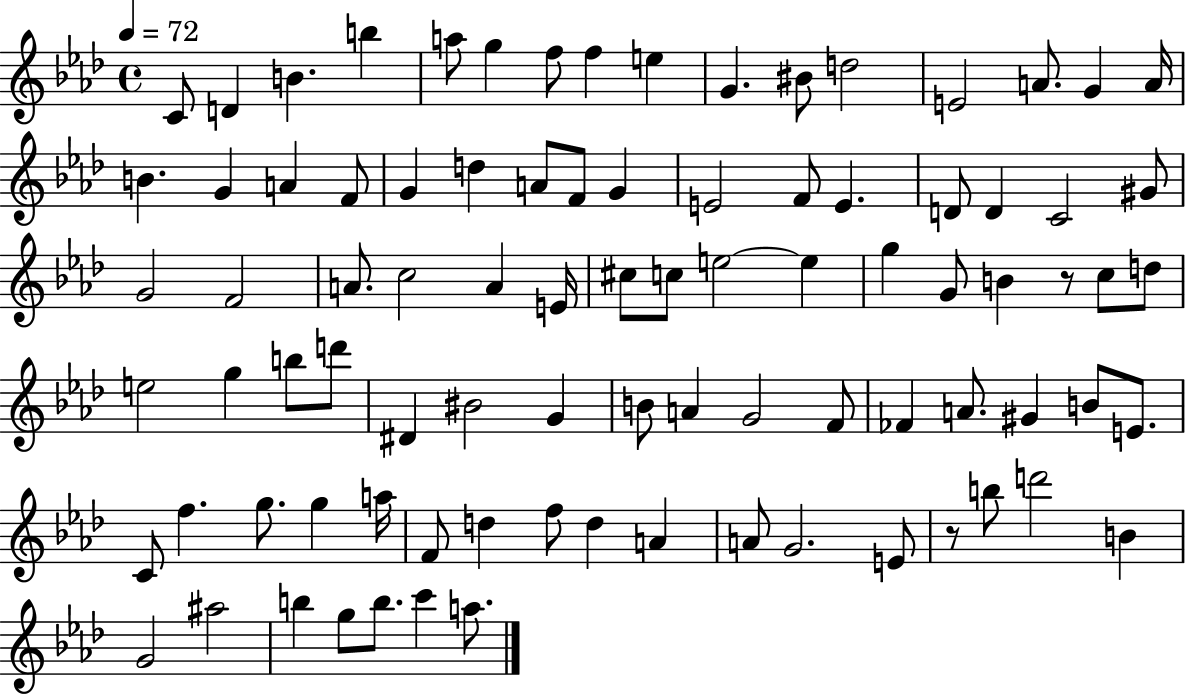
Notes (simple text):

C4/e D4/q B4/q. B5/q A5/e G5/q F5/e F5/q E5/q G4/q. B#4/e D5/h E4/h A4/e. G4/q A4/s B4/q. G4/q A4/q F4/e G4/q D5/q A4/e F4/e G4/q E4/h F4/e E4/q. D4/e D4/q C4/h G#4/e G4/h F4/h A4/e. C5/h A4/q E4/s C#5/e C5/e E5/h E5/q G5/q G4/e B4/q R/e C5/e D5/e E5/h G5/q B5/e D6/e D#4/q B#4/h G4/q B4/e A4/q G4/h F4/e Fb4/q A4/e. G#4/q B4/e E4/e. C4/e F5/q. G5/e. G5/q A5/s F4/e D5/q F5/e D5/q A4/q A4/e G4/h. E4/e R/e B5/e D6/h B4/q G4/h A#5/h B5/q G5/e B5/e. C6/q A5/e.